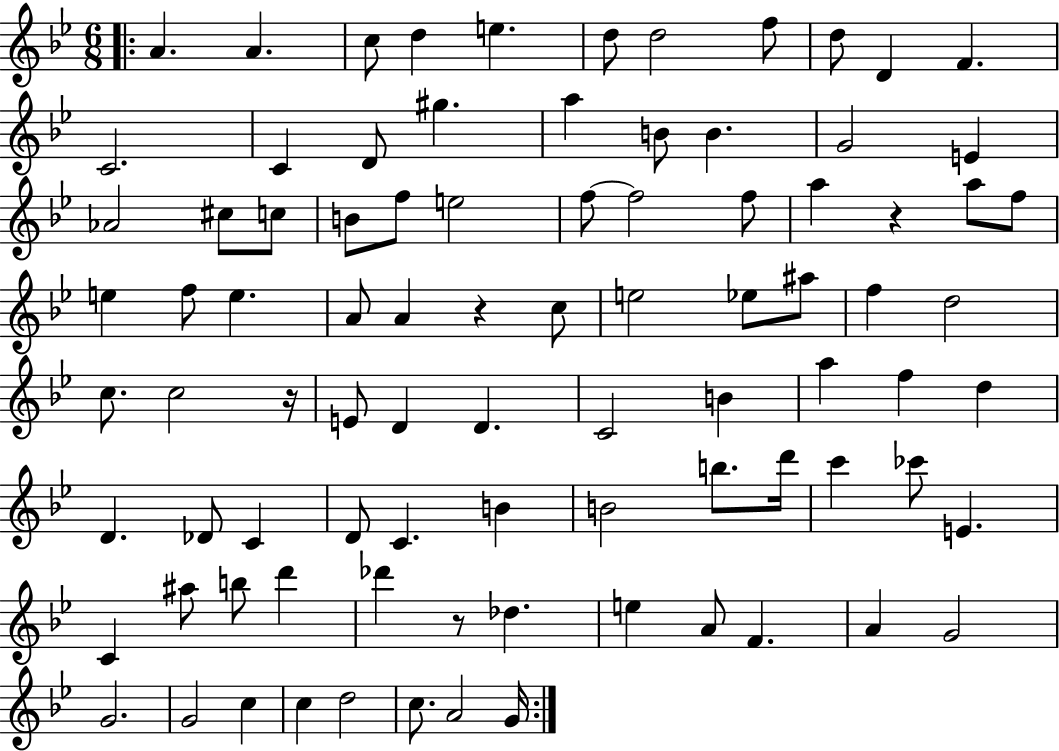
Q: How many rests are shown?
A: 4